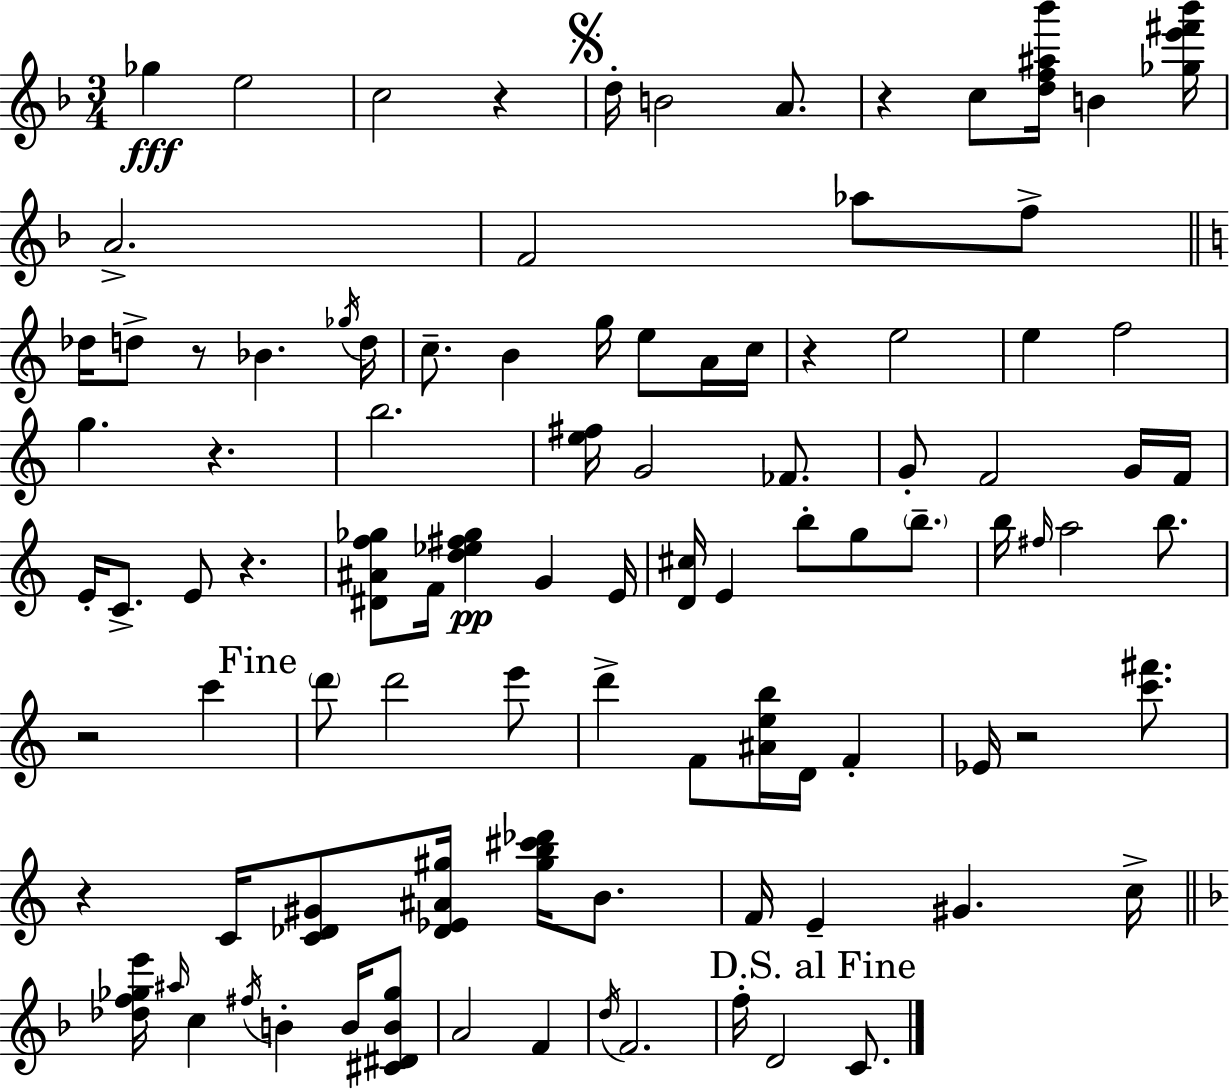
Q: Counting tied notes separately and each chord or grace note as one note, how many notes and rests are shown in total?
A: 97